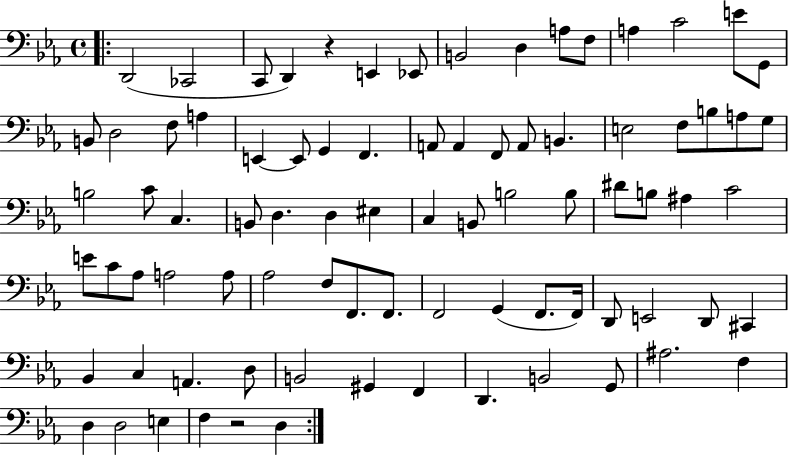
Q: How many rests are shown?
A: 2